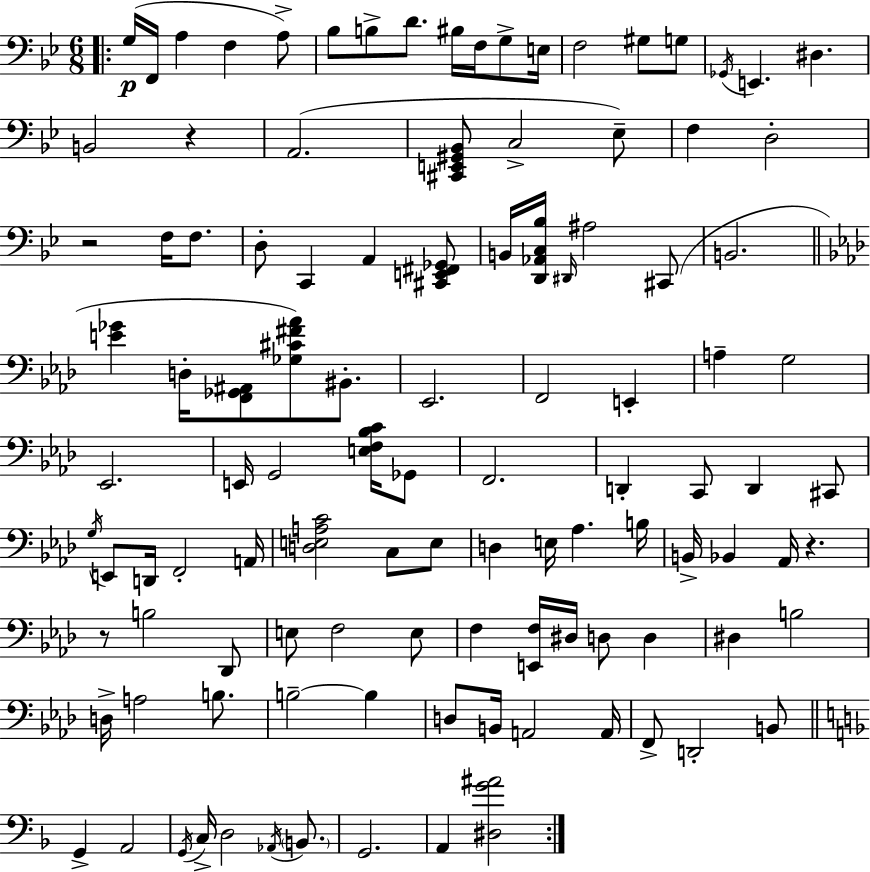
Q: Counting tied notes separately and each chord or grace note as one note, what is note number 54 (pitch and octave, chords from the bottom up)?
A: D2